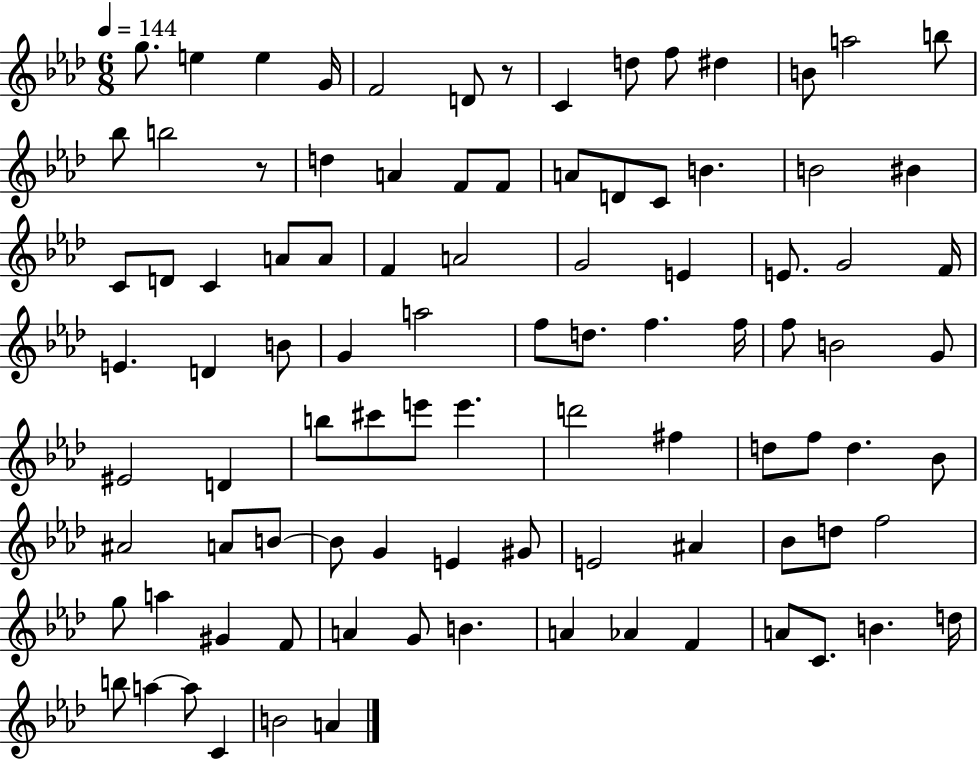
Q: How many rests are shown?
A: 2